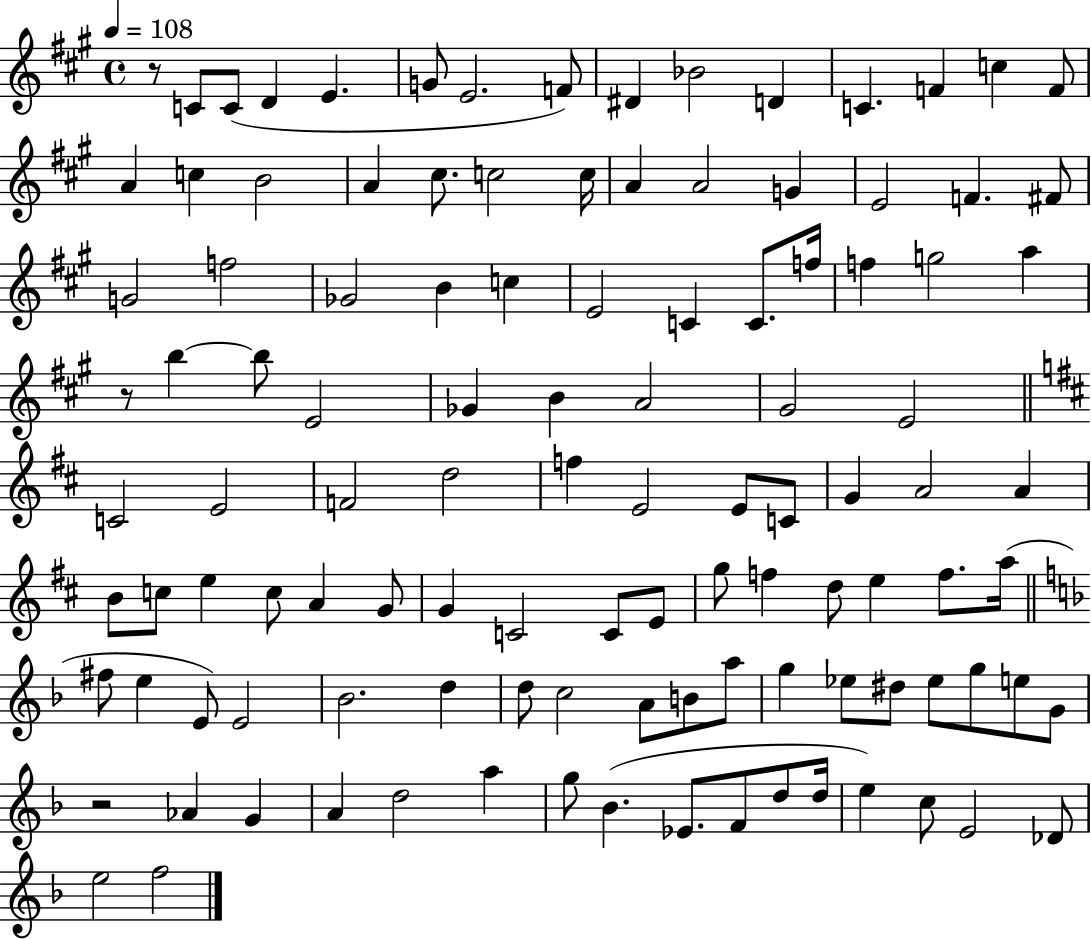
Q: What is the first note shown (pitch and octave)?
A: C4